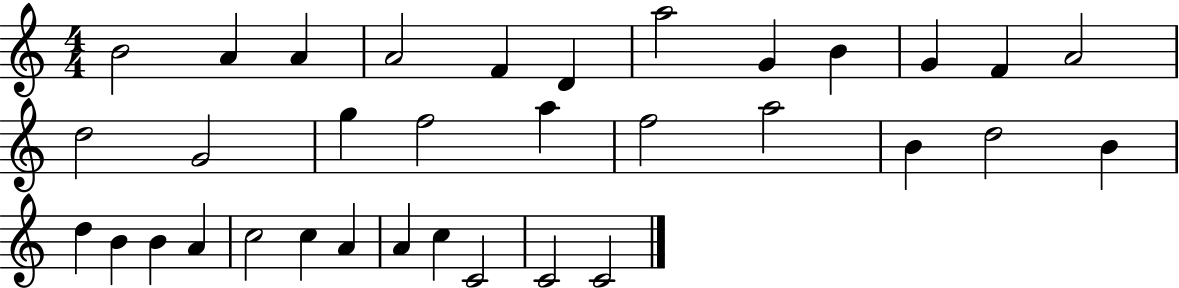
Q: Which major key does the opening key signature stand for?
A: C major